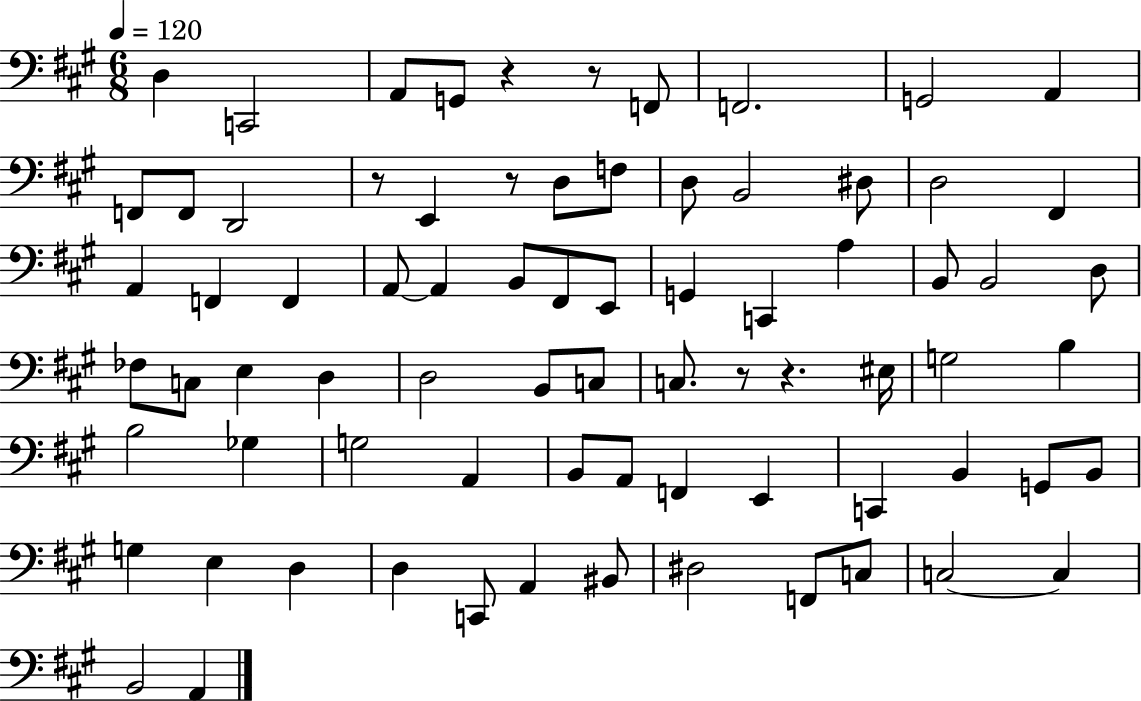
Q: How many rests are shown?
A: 6